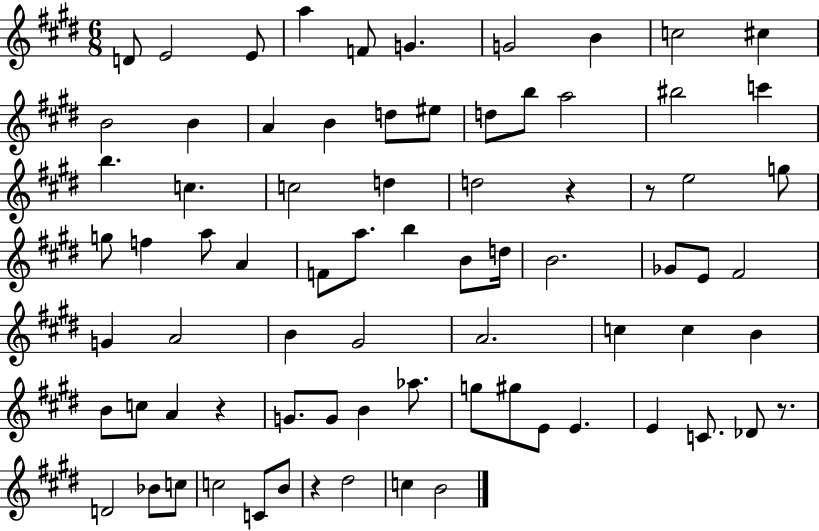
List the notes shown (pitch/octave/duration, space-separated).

D4/e E4/h E4/e A5/q F4/e G4/q. G4/h B4/q C5/h C#5/q B4/h B4/q A4/q B4/q D5/e E#5/e D5/e B5/e A5/h B#5/h C6/q B5/q. C5/q. C5/h D5/q D5/h R/q R/e E5/h G5/e G5/e F5/q A5/e A4/q F4/e A5/e. B5/q B4/e D5/s B4/h. Gb4/e E4/e F#4/h G4/q A4/h B4/q G#4/h A4/h. C5/q C5/q B4/q B4/e C5/e A4/q R/q G4/e. G4/e B4/q Ab5/e. G5/e G#5/e E4/e E4/q. E4/q C4/e. Db4/e R/e. D4/h Bb4/e C5/e C5/h C4/e B4/e R/q D#5/h C5/q B4/h